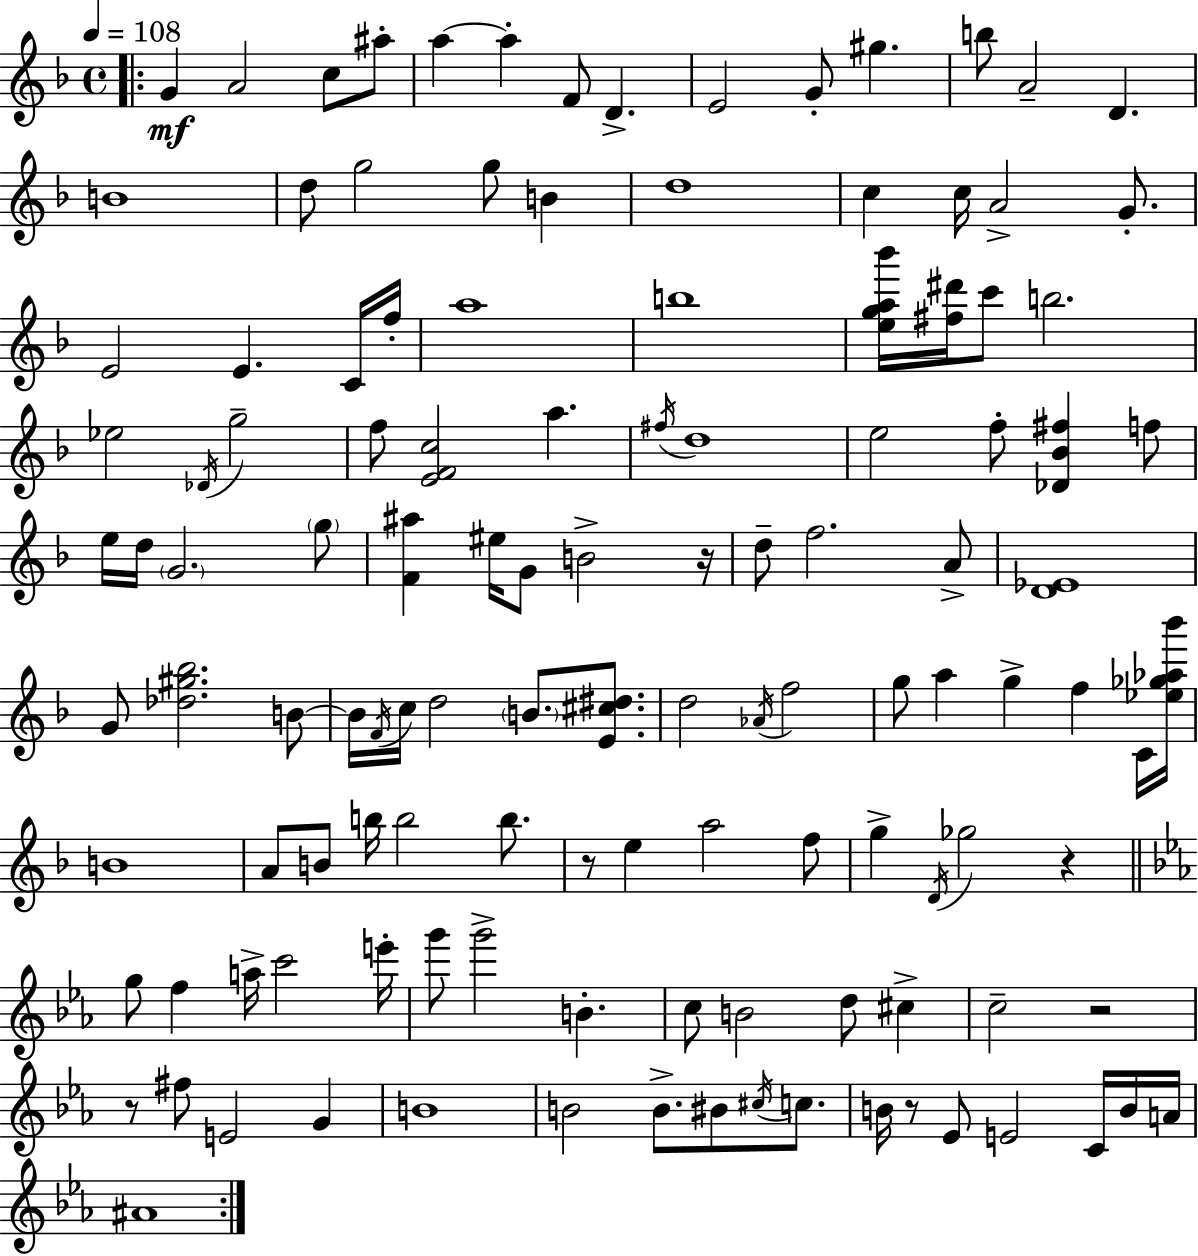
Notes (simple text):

G4/q A4/h C5/e A#5/e A5/q A5/q F4/e D4/q. E4/h G4/e G#5/q. B5/e A4/h D4/q. B4/w D5/e G5/h G5/e B4/q D5/w C5/q C5/s A4/h G4/e. E4/h E4/q. C4/s F5/s A5/w B5/w [E5,G5,A5,Bb6]/s [F#5,D#6]/s C6/e B5/h. Eb5/h {Db4/s} G5/h F5/e [E4,F4,C5]/h A5/q. {F#5/s} D5/w E5/h F5/e [Db4,Bb4,F#5]/q F5/e E5/s D5/s G4/h. G5/e [F4,A#5]/q E#5/s G4/e B4/h R/s D5/e F5/h. A4/e [D4,Eb4]/w G4/e [Db5,G#5,Bb5]/h. B4/e B4/s {F4/s} C5/s D5/h B4/e. [E4,C#5,D#5]/e. D5/h {Ab4/s} F5/h G5/e A5/q G5/q F5/q C4/s [Eb5,Gb5,Ab5,Bb6]/s B4/w A4/e B4/e B5/s B5/h B5/e. R/e E5/q A5/h F5/e G5/q {D4/s} Gb5/h R/q G5/e F5/q A5/s C6/h E6/s G6/e G6/h B4/q. C5/e B4/h D5/e C#5/q C5/h R/h R/e F#5/e E4/h G4/q B4/w B4/h B4/e. B#4/e {C#5/s} C5/e. B4/s R/e Eb4/e E4/h C4/s B4/s A4/s A#4/w